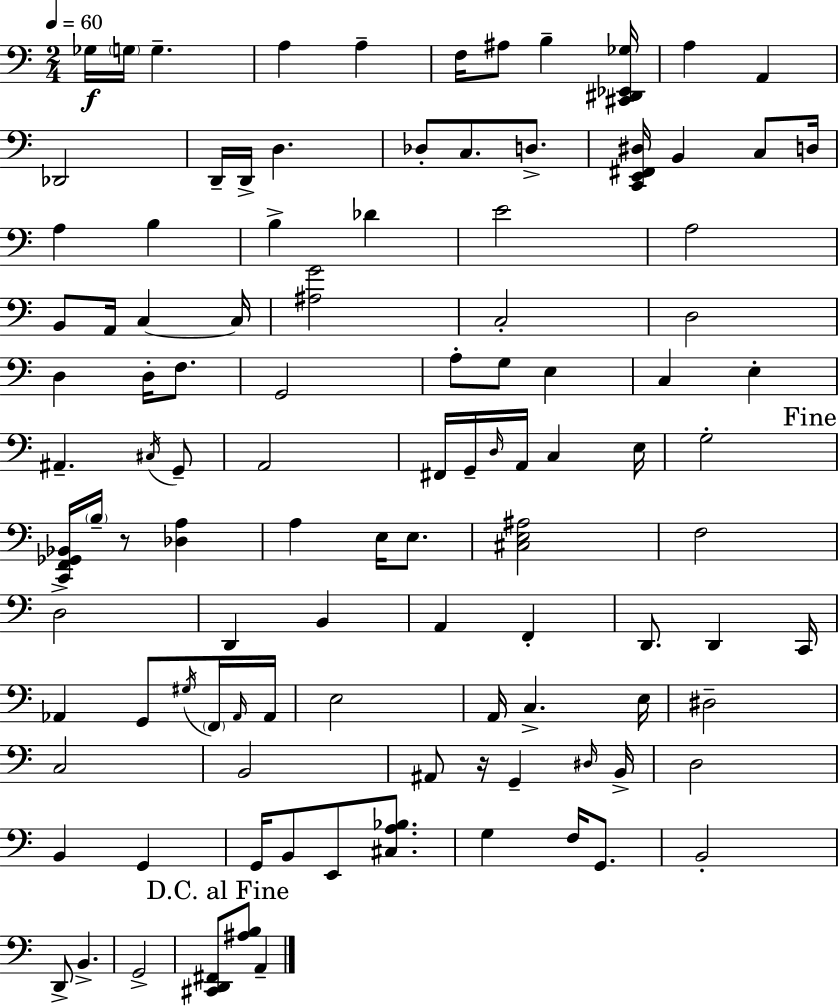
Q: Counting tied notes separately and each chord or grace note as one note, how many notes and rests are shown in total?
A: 107